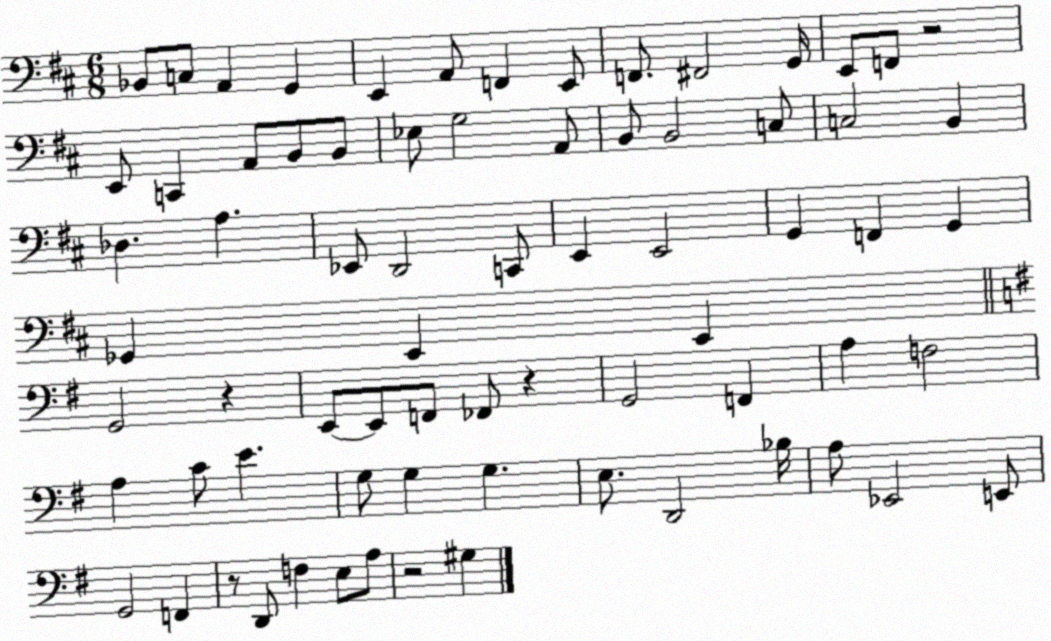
X:1
T:
M:6/8
L:1/8
K:D clef=bass
_B,, =C, A,,2 G,,2 | E,,2 A,, =F,,2 E,, | =F,,3/2 ^F,,4 G,,/2 | E,, =F,, z4 |
E,, =C,,2 A,, B,, B,, | _E, G,4 A,, | B,, B,,4 =C, | =C,4 B,,2 |
_D,3 A,3 | _E,, D,,4 =C,, | E,,2 E,,4 | G,,2 =F,,2 G,,2 |
_G,,2 E,,2 E,,2 ||
K:Em clef=bass
G,,4 z2 | E,,- E,, =F,, _F,, z2 | G,,4 =F,,2 | A,2 =F,4 |
A,2 C E3 | G, G,2 G,3 | E,3/2 D,,4 _B,/2 | A, _E,,4 =E,, |
G,,4 =F,,2 | z D,, =F,2 E, A, | z4 ^G,2 |]